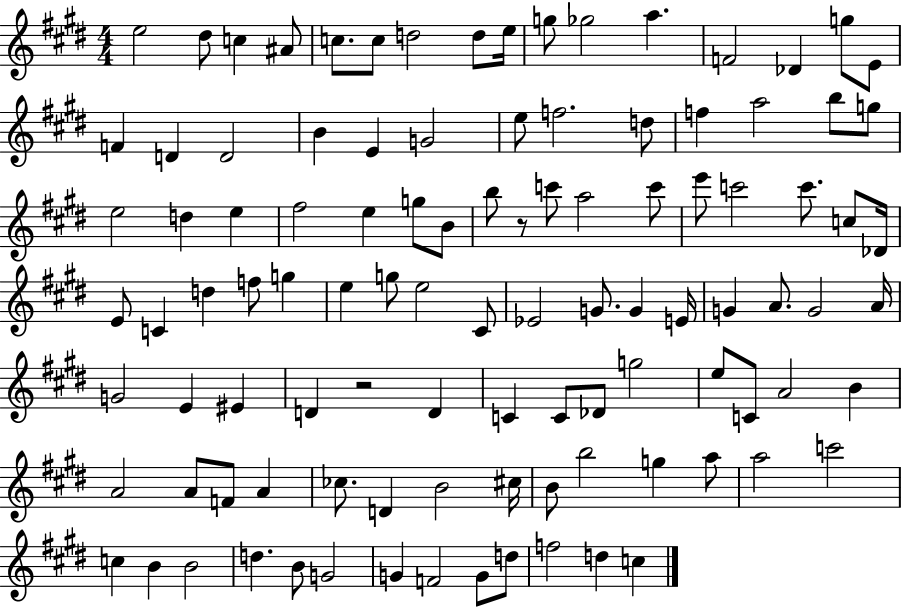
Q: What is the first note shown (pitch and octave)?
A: E5